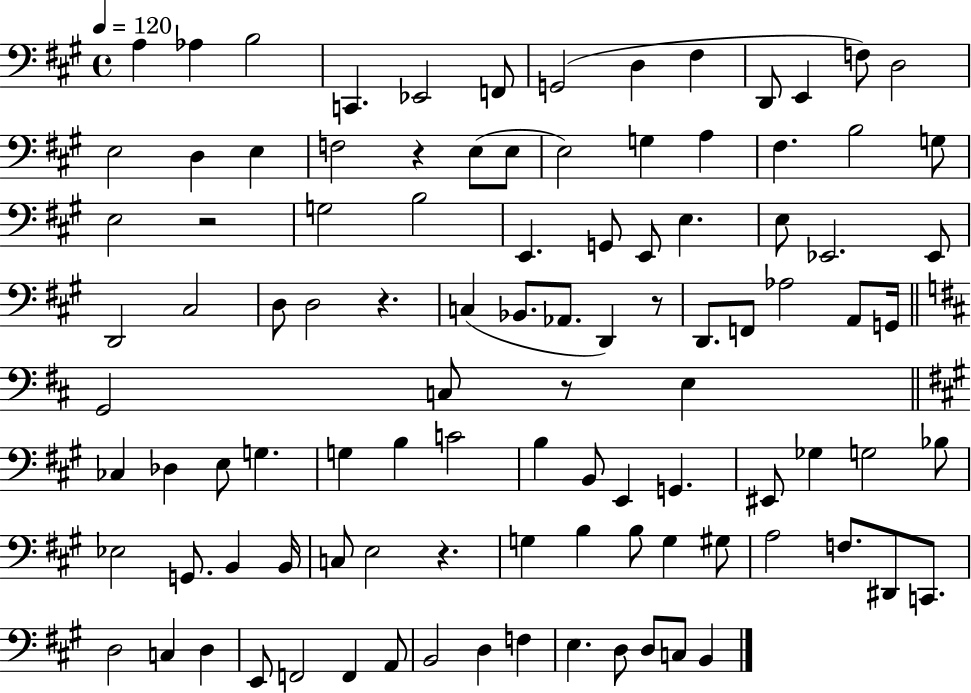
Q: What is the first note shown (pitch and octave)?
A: A3